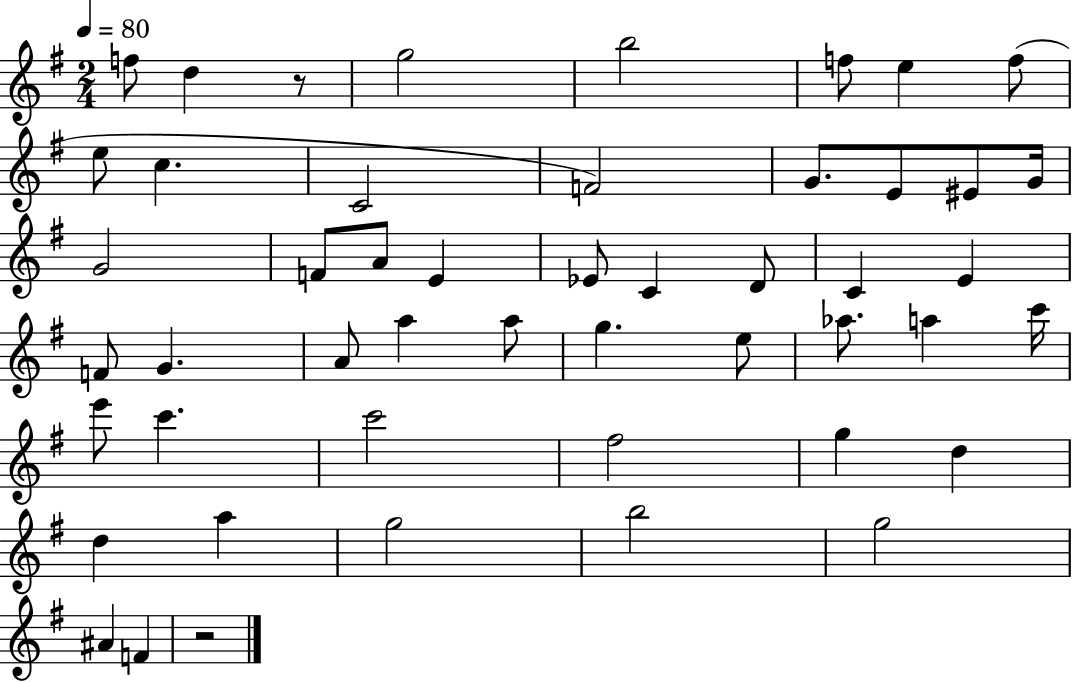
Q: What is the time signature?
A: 2/4